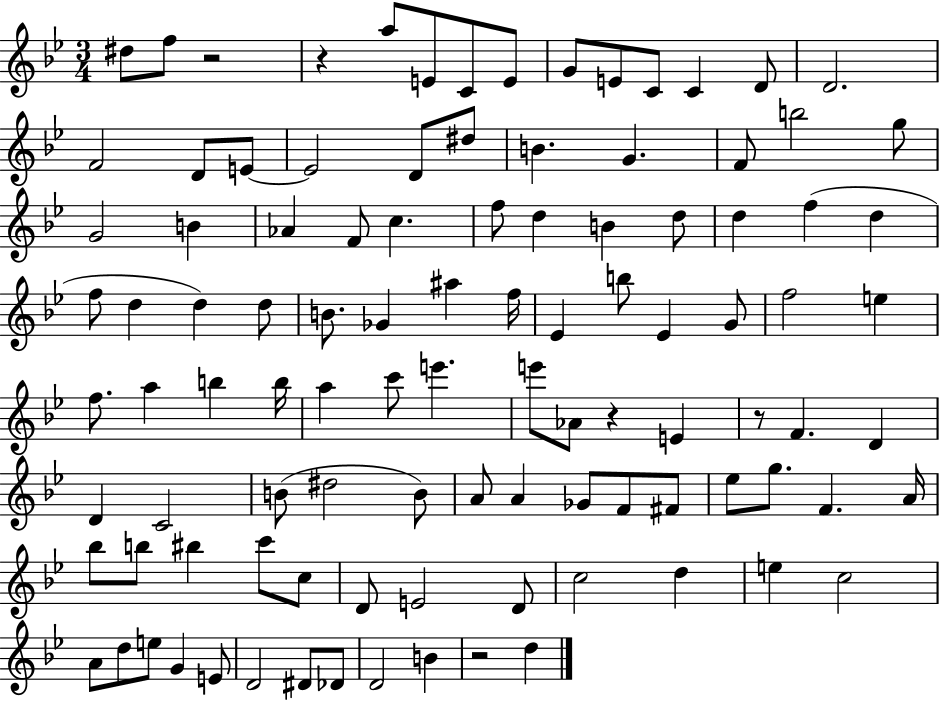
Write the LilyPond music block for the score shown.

{
  \clef treble
  \numericTimeSignature
  \time 3/4
  \key bes \major
  dis''8 f''8 r2 | r4 a''8 e'8 c'8 e'8 | g'8 e'8 c'8 c'4 d'8 | d'2. | \break f'2 d'8 e'8~ | e'2 d'8 dis''8 | b'4. g'4. | f'8 b''2 g''8 | \break g'2 b'4 | aes'4 f'8 c''4. | f''8 d''4 b'4 d''8 | d''4 f''4( d''4 | \break f''8 d''4 d''4) d''8 | b'8. ges'4 ais''4 f''16 | ees'4 b''8 ees'4 g'8 | f''2 e''4 | \break f''8. a''4 b''4 b''16 | a''4 c'''8 e'''4. | e'''8 aes'8 r4 e'4 | r8 f'4. d'4 | \break d'4 c'2 | b'8( dis''2 b'8) | a'8 a'4 ges'8 f'8 fis'8 | ees''8 g''8. f'4. a'16 | \break bes''8 b''8 bis''4 c'''8 c''8 | d'8 e'2 d'8 | c''2 d''4 | e''4 c''2 | \break a'8 d''8 e''8 g'4 e'8 | d'2 dis'8 des'8 | d'2 b'4 | r2 d''4 | \break \bar "|."
}